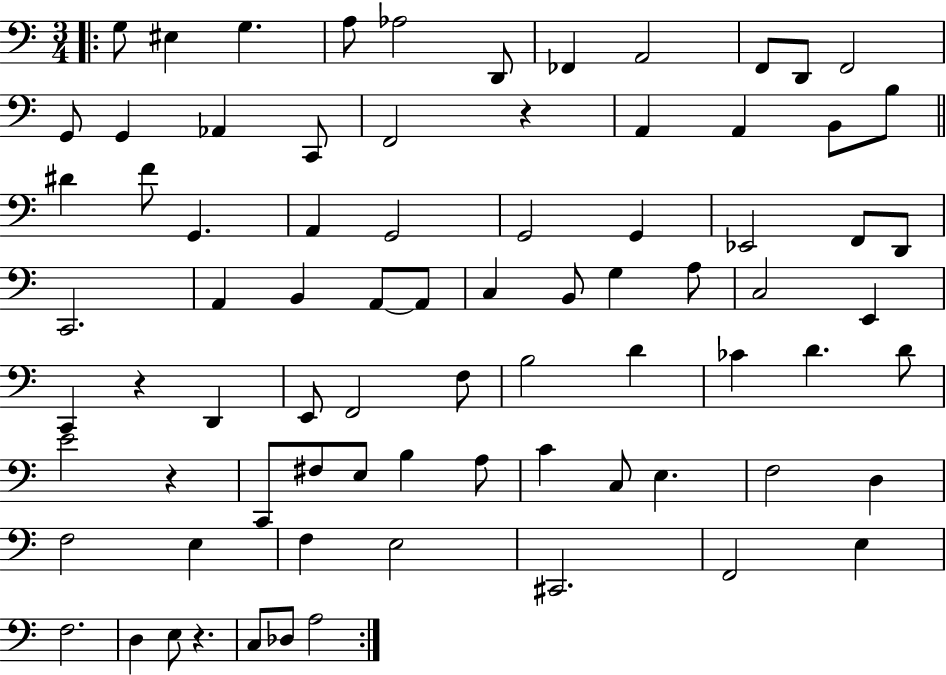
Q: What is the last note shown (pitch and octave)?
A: A3